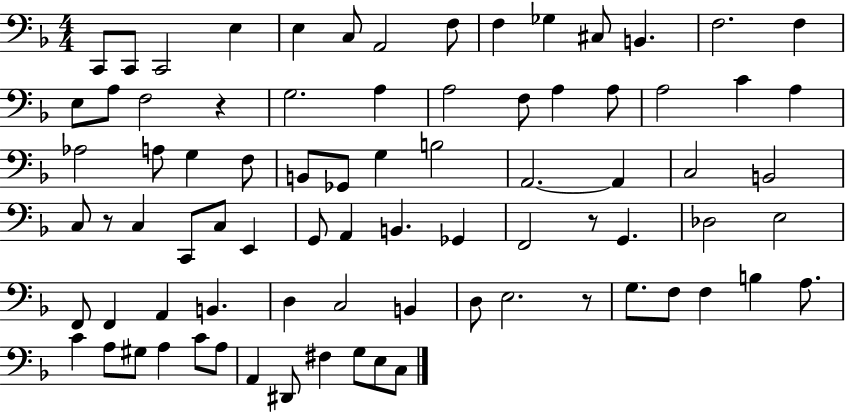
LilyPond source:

{
  \clef bass
  \numericTimeSignature
  \time 4/4
  \key f \major
  c,8 c,8 c,2 e4 | e4 c8 a,2 f8 | f4 ges4 cis8 b,4. | f2. f4 | \break e8 a8 f2 r4 | g2. a4 | a2 f8 a4 a8 | a2 c'4 a4 | \break aes2 a8 g4 f8 | b,8 ges,8 g4 b2 | a,2.~ a,4 | c2 b,2 | \break c8 r8 c4 c,8 c8 e,4 | g,8 a,4 b,4. ges,4 | f,2 r8 g,4. | des2 e2 | \break f,8 f,4 a,4 b,4. | d4 c2 b,4 | d8 e2. r8 | g8. f8 f4 b4 a8. | \break c'4 a8 gis8 a4 c'8 a8 | a,4 dis,8 fis4 g8 e8 c8 | \bar "|."
}